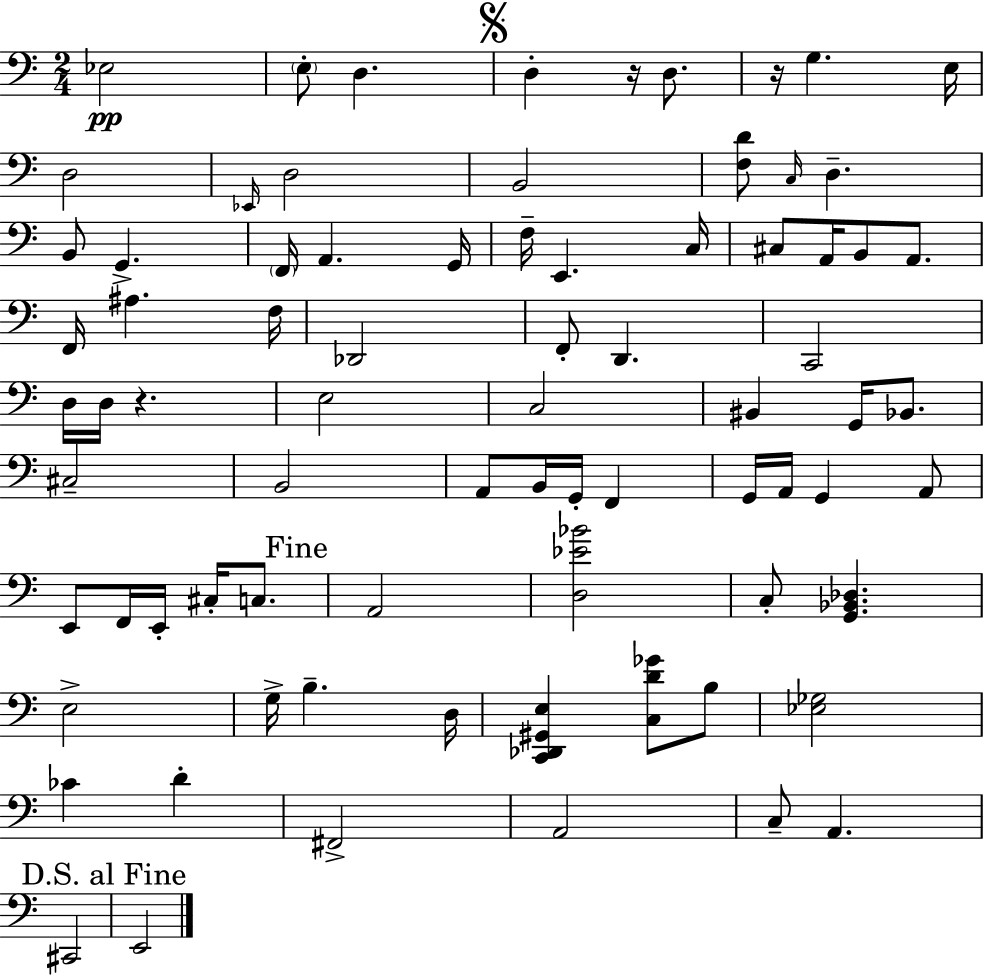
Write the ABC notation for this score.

X:1
T:
M:2/4
L:1/8
K:Am clef=bass
!pp!_E,4 | .E, D,3 !segno!| .D,2 z/2 D,3/2 | z/2 G,3 E,/2 |
D,4 | {_E,,/2} D,4 | B,,4 | [F,D] {C,/2} !tenuto!D,3 |
B,, !accent!G,,3 | F,,/2 A,,3 G,,/2 | !tenuto!F,/2 E,,3 C,/2 | ^C, A,,/2 B,, A,,3/2 |
F,,/2 ^A,3 F,/2 | _D,,4 | .F,, D,,3 | C,,4 |
D,/2 D,/2 z3 | E,4 | C,4 | ^B,,2 G,,/2 _B,,3/2 |
!tenuto!^C,4 | B,,4 | A,, B,,/2 .G,,/2 F,,2 | G,,/2 A,,/2 G,,2 A,, |
E,, F,,/2 .E,,/2 .^C,/2 =C,3/2 "^Fine"| A,,4 | [D,_E_B]4 | .C, [G,,_B,,_D,]3 |
!accent!E,4 | !accent!G,/2 !tenuto!B,3 D,/2 | [C,,_D,,^G,,E,]2 [C,=D_G] B, | [_E,_G,]4 |
_C2 .D2 | !accent!^F,,4 | A,,4 | !tenuto!C, A,,3 |
^C,,4 | E,,4 "^D.S. al Fine"|]